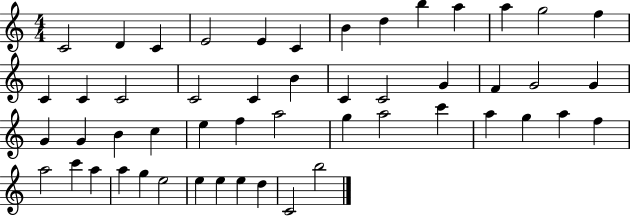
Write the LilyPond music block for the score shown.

{
  \clef treble
  \numericTimeSignature
  \time 4/4
  \key c \major
  c'2 d'4 c'4 | e'2 e'4 c'4 | b'4 d''4 b''4 a''4 | a''4 g''2 f''4 | \break c'4 c'4 c'2 | c'2 c'4 b'4 | c'4 c'2 g'4 | f'4 g'2 g'4 | \break g'4 g'4 b'4 c''4 | e''4 f''4 a''2 | g''4 a''2 c'''4 | a''4 g''4 a''4 f''4 | \break a''2 c'''4 a''4 | a''4 g''4 e''2 | e''4 e''4 e''4 d''4 | c'2 b''2 | \break \bar "|."
}